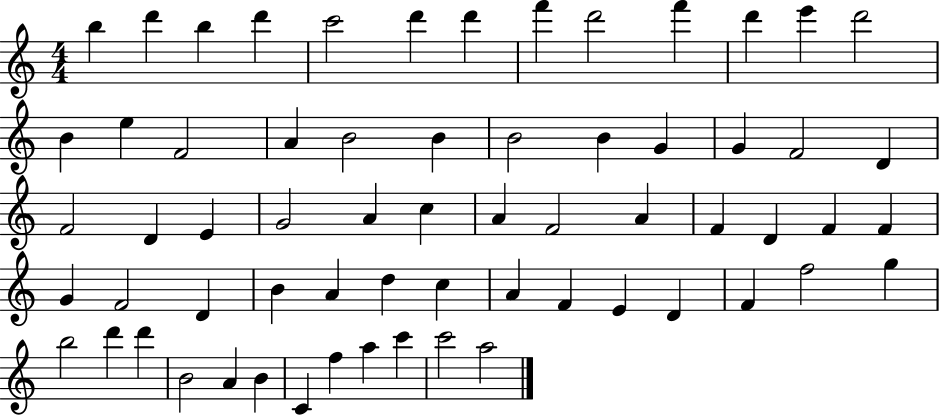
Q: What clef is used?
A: treble